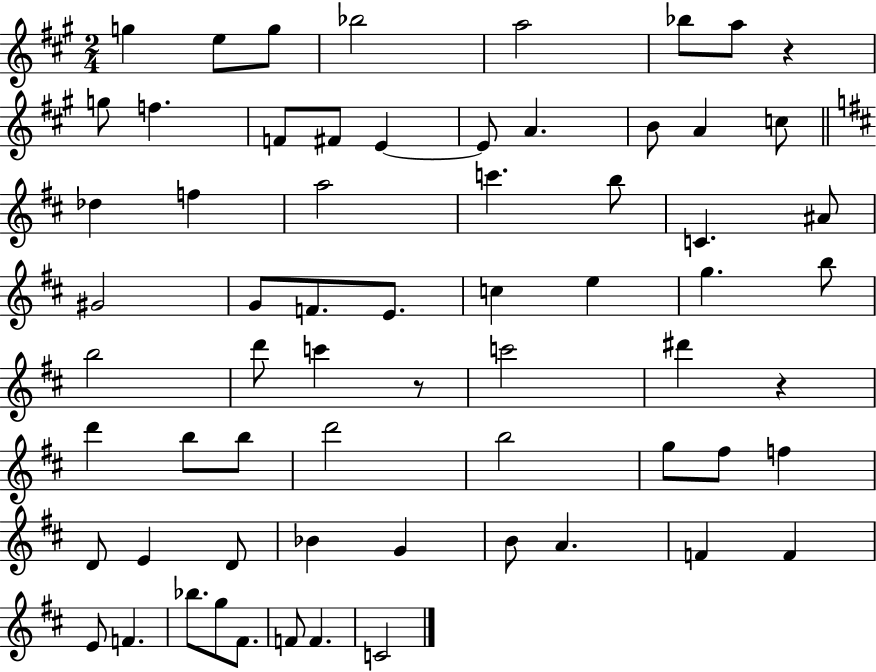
{
  \clef treble
  \numericTimeSignature
  \time 2/4
  \key a \major
  g''4 e''8 g''8 | bes''2 | a''2 | bes''8 a''8 r4 | \break g''8 f''4. | f'8 fis'8 e'4~ | e'8 a'4. | b'8 a'4 c''8 | \break \bar "||" \break \key b \minor des''4 f''4 | a''2 | c'''4. b''8 | c'4. ais'8 | \break gis'2 | g'8 f'8. e'8. | c''4 e''4 | g''4. b''8 | \break b''2 | d'''8 c'''4 r8 | c'''2 | dis'''4 r4 | \break d'''4 b''8 b''8 | d'''2 | b''2 | g''8 fis''8 f''4 | \break d'8 e'4 d'8 | bes'4 g'4 | b'8 a'4. | f'4 f'4 | \break e'8 f'4. | bes''8. g''8 fis'8. | f'8 f'4. | c'2 | \break \bar "|."
}